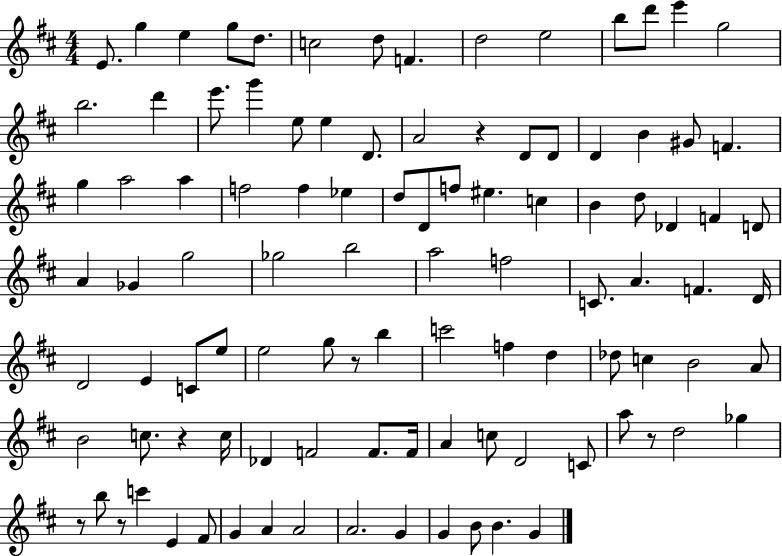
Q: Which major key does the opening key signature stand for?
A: D major